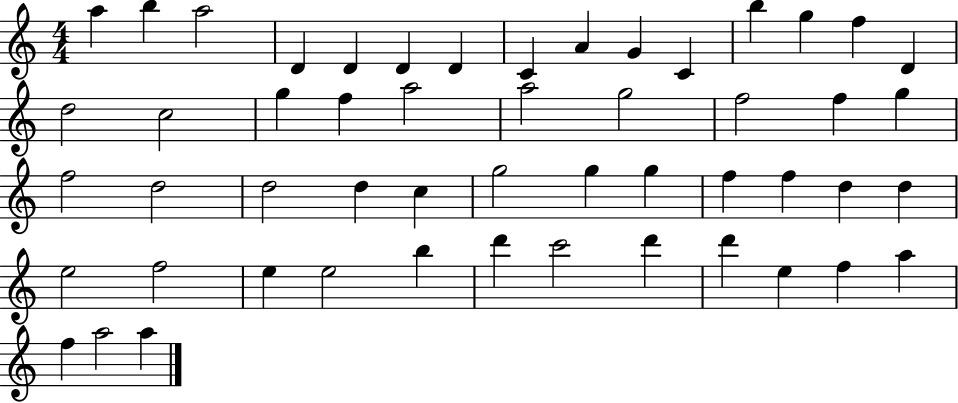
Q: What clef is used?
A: treble